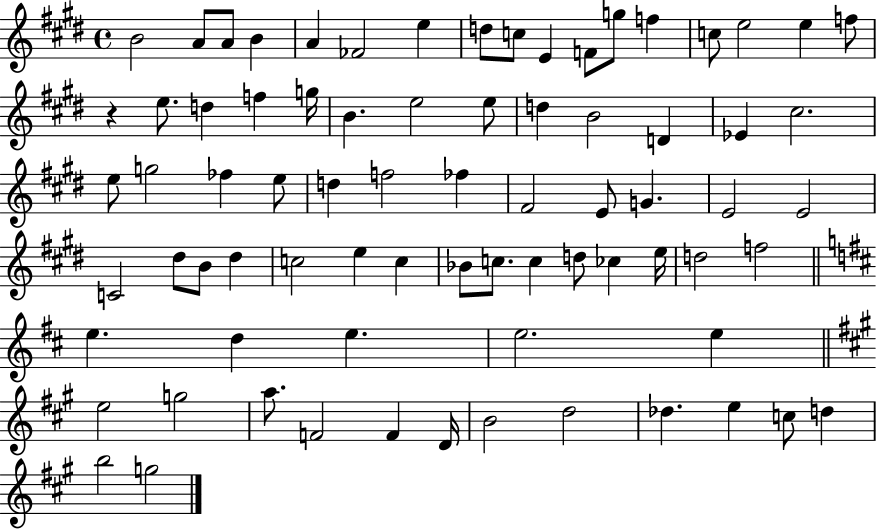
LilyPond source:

{
  \clef treble
  \time 4/4
  \defaultTimeSignature
  \key e \major
  b'2 a'8 a'8 b'4 | a'4 fes'2 e''4 | d''8 c''8 e'4 f'8 g''8 f''4 | c''8 e''2 e''4 f''8 | \break r4 e''8. d''4 f''4 g''16 | b'4. e''2 e''8 | d''4 b'2 d'4 | ees'4 cis''2. | \break e''8 g''2 fes''4 e''8 | d''4 f''2 fes''4 | fis'2 e'8 g'4. | e'2 e'2 | \break c'2 dis''8 b'8 dis''4 | c''2 e''4 c''4 | bes'8 c''8. c''4 d''8 ces''4 e''16 | d''2 f''2 | \break \bar "||" \break \key d \major e''4. d''4 e''4. | e''2. e''4 | \bar "||" \break \key a \major e''2 g''2 | a''8. f'2 f'4 d'16 | b'2 d''2 | des''4. e''4 c''8 d''4 | \break b''2 g''2 | \bar "|."
}